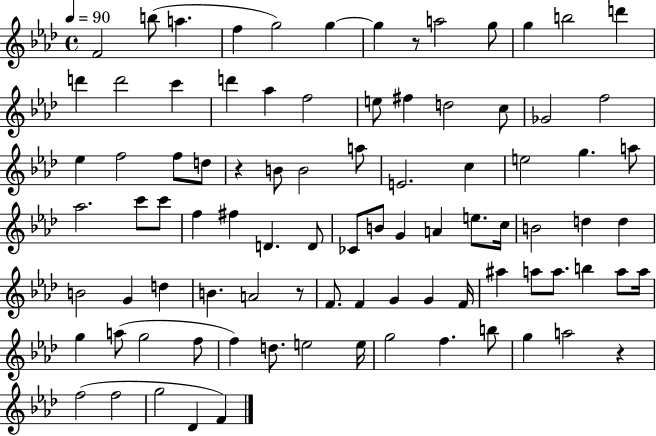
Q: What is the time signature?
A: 4/4